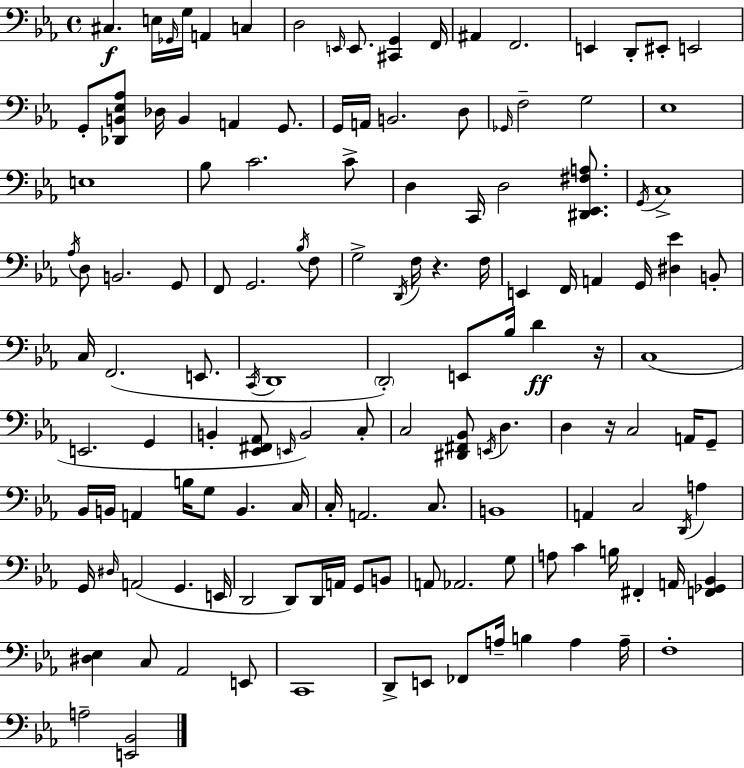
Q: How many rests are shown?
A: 3